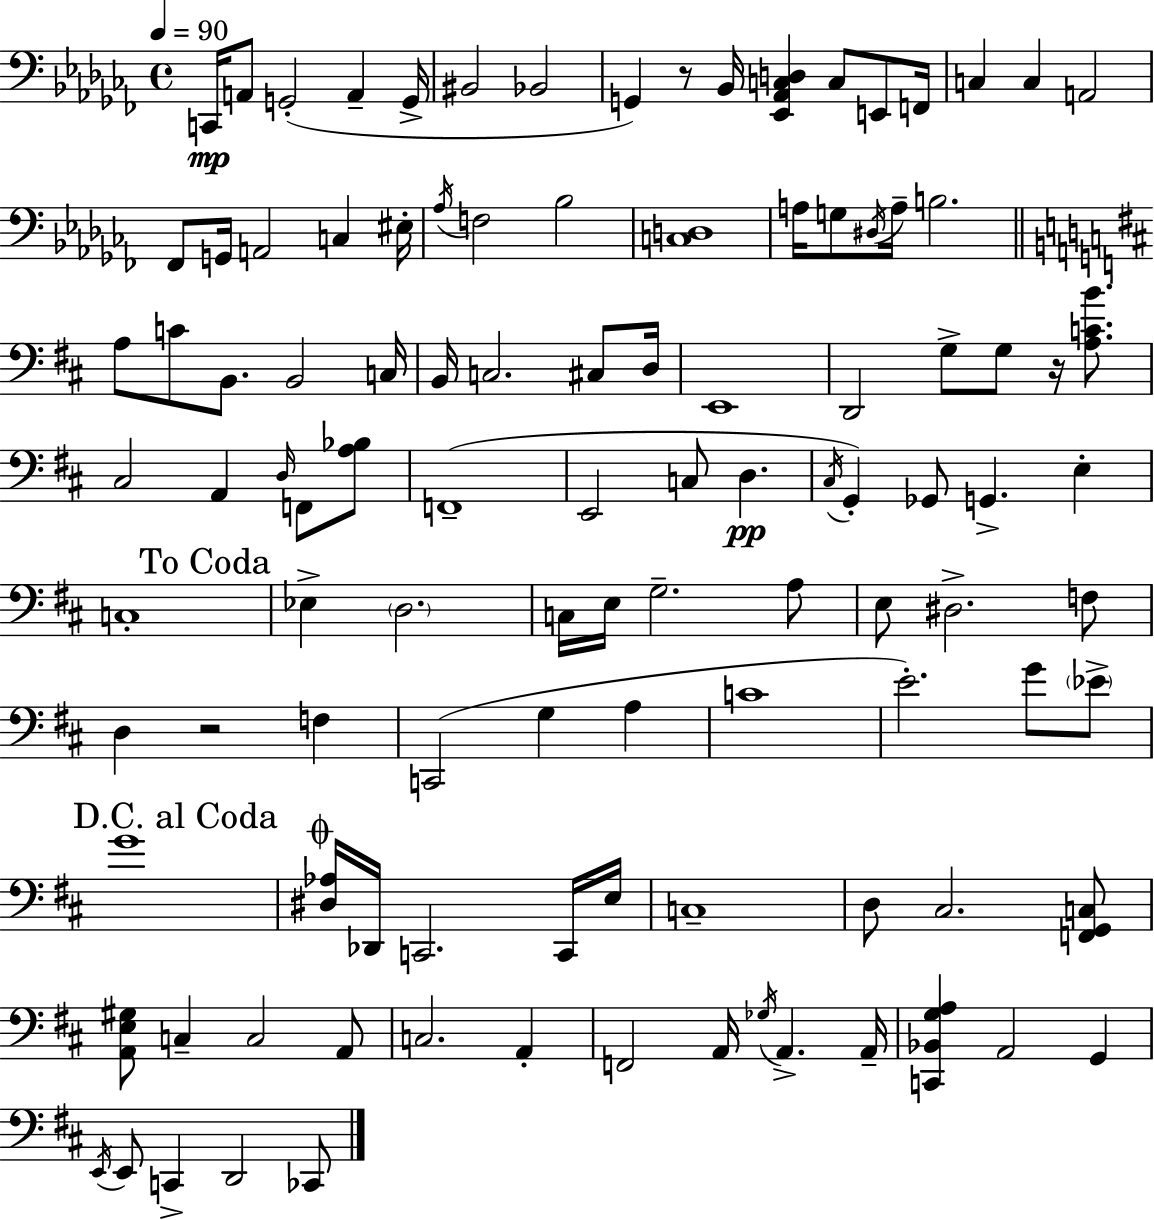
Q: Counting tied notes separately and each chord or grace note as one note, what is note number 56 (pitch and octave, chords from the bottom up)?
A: Gb2